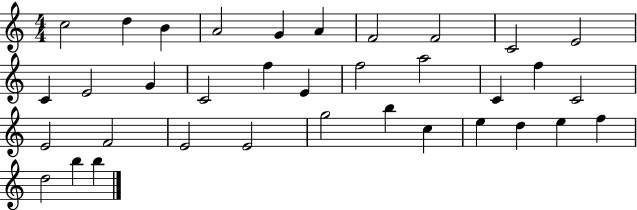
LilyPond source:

{
  \clef treble
  \numericTimeSignature
  \time 4/4
  \key c \major
  c''2 d''4 b'4 | a'2 g'4 a'4 | f'2 f'2 | c'2 e'2 | \break c'4 e'2 g'4 | c'2 f''4 e'4 | f''2 a''2 | c'4 f''4 c'2 | \break e'2 f'2 | e'2 e'2 | g''2 b''4 c''4 | e''4 d''4 e''4 f''4 | \break d''2 b''4 b''4 | \bar "|."
}